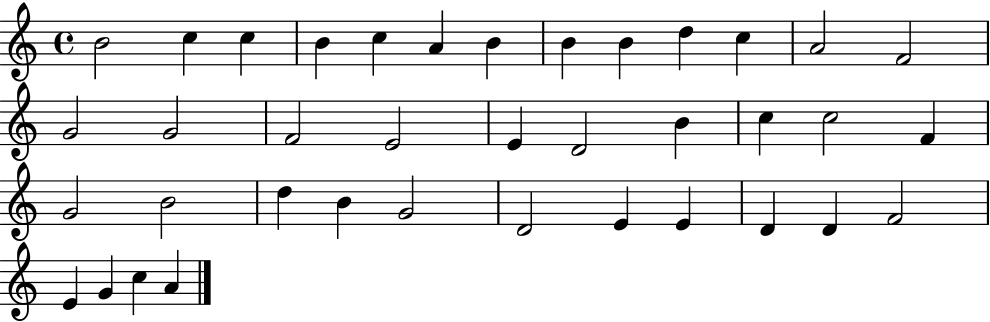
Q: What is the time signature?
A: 4/4